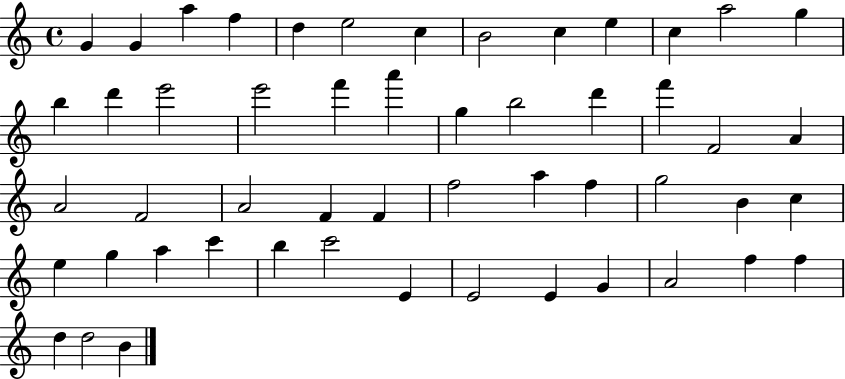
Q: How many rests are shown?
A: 0